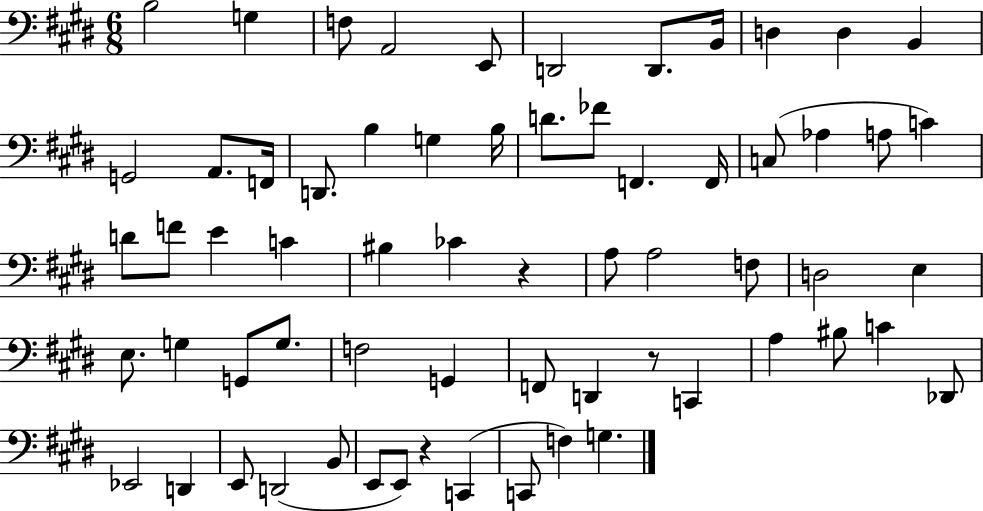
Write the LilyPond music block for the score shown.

{
  \clef bass
  \numericTimeSignature
  \time 6/8
  \key e \major
  b2 g4 | f8 a,2 e,8 | d,2 d,8. b,16 | d4 d4 b,4 | \break g,2 a,8. f,16 | d,8. b4 g4 b16 | d'8. fes'8 f,4. f,16 | c8( aes4 a8 c'4) | \break d'8 f'8 e'4 c'4 | bis4 ces'4 r4 | a8 a2 f8 | d2 e4 | \break e8. g4 g,8 g8. | f2 g,4 | f,8 d,4 r8 c,4 | a4 bis8 c'4 des,8 | \break ees,2 d,4 | e,8 d,2( b,8 | e,8 e,8) r4 c,4( | c,8 f4) g4. | \break \bar "|."
}